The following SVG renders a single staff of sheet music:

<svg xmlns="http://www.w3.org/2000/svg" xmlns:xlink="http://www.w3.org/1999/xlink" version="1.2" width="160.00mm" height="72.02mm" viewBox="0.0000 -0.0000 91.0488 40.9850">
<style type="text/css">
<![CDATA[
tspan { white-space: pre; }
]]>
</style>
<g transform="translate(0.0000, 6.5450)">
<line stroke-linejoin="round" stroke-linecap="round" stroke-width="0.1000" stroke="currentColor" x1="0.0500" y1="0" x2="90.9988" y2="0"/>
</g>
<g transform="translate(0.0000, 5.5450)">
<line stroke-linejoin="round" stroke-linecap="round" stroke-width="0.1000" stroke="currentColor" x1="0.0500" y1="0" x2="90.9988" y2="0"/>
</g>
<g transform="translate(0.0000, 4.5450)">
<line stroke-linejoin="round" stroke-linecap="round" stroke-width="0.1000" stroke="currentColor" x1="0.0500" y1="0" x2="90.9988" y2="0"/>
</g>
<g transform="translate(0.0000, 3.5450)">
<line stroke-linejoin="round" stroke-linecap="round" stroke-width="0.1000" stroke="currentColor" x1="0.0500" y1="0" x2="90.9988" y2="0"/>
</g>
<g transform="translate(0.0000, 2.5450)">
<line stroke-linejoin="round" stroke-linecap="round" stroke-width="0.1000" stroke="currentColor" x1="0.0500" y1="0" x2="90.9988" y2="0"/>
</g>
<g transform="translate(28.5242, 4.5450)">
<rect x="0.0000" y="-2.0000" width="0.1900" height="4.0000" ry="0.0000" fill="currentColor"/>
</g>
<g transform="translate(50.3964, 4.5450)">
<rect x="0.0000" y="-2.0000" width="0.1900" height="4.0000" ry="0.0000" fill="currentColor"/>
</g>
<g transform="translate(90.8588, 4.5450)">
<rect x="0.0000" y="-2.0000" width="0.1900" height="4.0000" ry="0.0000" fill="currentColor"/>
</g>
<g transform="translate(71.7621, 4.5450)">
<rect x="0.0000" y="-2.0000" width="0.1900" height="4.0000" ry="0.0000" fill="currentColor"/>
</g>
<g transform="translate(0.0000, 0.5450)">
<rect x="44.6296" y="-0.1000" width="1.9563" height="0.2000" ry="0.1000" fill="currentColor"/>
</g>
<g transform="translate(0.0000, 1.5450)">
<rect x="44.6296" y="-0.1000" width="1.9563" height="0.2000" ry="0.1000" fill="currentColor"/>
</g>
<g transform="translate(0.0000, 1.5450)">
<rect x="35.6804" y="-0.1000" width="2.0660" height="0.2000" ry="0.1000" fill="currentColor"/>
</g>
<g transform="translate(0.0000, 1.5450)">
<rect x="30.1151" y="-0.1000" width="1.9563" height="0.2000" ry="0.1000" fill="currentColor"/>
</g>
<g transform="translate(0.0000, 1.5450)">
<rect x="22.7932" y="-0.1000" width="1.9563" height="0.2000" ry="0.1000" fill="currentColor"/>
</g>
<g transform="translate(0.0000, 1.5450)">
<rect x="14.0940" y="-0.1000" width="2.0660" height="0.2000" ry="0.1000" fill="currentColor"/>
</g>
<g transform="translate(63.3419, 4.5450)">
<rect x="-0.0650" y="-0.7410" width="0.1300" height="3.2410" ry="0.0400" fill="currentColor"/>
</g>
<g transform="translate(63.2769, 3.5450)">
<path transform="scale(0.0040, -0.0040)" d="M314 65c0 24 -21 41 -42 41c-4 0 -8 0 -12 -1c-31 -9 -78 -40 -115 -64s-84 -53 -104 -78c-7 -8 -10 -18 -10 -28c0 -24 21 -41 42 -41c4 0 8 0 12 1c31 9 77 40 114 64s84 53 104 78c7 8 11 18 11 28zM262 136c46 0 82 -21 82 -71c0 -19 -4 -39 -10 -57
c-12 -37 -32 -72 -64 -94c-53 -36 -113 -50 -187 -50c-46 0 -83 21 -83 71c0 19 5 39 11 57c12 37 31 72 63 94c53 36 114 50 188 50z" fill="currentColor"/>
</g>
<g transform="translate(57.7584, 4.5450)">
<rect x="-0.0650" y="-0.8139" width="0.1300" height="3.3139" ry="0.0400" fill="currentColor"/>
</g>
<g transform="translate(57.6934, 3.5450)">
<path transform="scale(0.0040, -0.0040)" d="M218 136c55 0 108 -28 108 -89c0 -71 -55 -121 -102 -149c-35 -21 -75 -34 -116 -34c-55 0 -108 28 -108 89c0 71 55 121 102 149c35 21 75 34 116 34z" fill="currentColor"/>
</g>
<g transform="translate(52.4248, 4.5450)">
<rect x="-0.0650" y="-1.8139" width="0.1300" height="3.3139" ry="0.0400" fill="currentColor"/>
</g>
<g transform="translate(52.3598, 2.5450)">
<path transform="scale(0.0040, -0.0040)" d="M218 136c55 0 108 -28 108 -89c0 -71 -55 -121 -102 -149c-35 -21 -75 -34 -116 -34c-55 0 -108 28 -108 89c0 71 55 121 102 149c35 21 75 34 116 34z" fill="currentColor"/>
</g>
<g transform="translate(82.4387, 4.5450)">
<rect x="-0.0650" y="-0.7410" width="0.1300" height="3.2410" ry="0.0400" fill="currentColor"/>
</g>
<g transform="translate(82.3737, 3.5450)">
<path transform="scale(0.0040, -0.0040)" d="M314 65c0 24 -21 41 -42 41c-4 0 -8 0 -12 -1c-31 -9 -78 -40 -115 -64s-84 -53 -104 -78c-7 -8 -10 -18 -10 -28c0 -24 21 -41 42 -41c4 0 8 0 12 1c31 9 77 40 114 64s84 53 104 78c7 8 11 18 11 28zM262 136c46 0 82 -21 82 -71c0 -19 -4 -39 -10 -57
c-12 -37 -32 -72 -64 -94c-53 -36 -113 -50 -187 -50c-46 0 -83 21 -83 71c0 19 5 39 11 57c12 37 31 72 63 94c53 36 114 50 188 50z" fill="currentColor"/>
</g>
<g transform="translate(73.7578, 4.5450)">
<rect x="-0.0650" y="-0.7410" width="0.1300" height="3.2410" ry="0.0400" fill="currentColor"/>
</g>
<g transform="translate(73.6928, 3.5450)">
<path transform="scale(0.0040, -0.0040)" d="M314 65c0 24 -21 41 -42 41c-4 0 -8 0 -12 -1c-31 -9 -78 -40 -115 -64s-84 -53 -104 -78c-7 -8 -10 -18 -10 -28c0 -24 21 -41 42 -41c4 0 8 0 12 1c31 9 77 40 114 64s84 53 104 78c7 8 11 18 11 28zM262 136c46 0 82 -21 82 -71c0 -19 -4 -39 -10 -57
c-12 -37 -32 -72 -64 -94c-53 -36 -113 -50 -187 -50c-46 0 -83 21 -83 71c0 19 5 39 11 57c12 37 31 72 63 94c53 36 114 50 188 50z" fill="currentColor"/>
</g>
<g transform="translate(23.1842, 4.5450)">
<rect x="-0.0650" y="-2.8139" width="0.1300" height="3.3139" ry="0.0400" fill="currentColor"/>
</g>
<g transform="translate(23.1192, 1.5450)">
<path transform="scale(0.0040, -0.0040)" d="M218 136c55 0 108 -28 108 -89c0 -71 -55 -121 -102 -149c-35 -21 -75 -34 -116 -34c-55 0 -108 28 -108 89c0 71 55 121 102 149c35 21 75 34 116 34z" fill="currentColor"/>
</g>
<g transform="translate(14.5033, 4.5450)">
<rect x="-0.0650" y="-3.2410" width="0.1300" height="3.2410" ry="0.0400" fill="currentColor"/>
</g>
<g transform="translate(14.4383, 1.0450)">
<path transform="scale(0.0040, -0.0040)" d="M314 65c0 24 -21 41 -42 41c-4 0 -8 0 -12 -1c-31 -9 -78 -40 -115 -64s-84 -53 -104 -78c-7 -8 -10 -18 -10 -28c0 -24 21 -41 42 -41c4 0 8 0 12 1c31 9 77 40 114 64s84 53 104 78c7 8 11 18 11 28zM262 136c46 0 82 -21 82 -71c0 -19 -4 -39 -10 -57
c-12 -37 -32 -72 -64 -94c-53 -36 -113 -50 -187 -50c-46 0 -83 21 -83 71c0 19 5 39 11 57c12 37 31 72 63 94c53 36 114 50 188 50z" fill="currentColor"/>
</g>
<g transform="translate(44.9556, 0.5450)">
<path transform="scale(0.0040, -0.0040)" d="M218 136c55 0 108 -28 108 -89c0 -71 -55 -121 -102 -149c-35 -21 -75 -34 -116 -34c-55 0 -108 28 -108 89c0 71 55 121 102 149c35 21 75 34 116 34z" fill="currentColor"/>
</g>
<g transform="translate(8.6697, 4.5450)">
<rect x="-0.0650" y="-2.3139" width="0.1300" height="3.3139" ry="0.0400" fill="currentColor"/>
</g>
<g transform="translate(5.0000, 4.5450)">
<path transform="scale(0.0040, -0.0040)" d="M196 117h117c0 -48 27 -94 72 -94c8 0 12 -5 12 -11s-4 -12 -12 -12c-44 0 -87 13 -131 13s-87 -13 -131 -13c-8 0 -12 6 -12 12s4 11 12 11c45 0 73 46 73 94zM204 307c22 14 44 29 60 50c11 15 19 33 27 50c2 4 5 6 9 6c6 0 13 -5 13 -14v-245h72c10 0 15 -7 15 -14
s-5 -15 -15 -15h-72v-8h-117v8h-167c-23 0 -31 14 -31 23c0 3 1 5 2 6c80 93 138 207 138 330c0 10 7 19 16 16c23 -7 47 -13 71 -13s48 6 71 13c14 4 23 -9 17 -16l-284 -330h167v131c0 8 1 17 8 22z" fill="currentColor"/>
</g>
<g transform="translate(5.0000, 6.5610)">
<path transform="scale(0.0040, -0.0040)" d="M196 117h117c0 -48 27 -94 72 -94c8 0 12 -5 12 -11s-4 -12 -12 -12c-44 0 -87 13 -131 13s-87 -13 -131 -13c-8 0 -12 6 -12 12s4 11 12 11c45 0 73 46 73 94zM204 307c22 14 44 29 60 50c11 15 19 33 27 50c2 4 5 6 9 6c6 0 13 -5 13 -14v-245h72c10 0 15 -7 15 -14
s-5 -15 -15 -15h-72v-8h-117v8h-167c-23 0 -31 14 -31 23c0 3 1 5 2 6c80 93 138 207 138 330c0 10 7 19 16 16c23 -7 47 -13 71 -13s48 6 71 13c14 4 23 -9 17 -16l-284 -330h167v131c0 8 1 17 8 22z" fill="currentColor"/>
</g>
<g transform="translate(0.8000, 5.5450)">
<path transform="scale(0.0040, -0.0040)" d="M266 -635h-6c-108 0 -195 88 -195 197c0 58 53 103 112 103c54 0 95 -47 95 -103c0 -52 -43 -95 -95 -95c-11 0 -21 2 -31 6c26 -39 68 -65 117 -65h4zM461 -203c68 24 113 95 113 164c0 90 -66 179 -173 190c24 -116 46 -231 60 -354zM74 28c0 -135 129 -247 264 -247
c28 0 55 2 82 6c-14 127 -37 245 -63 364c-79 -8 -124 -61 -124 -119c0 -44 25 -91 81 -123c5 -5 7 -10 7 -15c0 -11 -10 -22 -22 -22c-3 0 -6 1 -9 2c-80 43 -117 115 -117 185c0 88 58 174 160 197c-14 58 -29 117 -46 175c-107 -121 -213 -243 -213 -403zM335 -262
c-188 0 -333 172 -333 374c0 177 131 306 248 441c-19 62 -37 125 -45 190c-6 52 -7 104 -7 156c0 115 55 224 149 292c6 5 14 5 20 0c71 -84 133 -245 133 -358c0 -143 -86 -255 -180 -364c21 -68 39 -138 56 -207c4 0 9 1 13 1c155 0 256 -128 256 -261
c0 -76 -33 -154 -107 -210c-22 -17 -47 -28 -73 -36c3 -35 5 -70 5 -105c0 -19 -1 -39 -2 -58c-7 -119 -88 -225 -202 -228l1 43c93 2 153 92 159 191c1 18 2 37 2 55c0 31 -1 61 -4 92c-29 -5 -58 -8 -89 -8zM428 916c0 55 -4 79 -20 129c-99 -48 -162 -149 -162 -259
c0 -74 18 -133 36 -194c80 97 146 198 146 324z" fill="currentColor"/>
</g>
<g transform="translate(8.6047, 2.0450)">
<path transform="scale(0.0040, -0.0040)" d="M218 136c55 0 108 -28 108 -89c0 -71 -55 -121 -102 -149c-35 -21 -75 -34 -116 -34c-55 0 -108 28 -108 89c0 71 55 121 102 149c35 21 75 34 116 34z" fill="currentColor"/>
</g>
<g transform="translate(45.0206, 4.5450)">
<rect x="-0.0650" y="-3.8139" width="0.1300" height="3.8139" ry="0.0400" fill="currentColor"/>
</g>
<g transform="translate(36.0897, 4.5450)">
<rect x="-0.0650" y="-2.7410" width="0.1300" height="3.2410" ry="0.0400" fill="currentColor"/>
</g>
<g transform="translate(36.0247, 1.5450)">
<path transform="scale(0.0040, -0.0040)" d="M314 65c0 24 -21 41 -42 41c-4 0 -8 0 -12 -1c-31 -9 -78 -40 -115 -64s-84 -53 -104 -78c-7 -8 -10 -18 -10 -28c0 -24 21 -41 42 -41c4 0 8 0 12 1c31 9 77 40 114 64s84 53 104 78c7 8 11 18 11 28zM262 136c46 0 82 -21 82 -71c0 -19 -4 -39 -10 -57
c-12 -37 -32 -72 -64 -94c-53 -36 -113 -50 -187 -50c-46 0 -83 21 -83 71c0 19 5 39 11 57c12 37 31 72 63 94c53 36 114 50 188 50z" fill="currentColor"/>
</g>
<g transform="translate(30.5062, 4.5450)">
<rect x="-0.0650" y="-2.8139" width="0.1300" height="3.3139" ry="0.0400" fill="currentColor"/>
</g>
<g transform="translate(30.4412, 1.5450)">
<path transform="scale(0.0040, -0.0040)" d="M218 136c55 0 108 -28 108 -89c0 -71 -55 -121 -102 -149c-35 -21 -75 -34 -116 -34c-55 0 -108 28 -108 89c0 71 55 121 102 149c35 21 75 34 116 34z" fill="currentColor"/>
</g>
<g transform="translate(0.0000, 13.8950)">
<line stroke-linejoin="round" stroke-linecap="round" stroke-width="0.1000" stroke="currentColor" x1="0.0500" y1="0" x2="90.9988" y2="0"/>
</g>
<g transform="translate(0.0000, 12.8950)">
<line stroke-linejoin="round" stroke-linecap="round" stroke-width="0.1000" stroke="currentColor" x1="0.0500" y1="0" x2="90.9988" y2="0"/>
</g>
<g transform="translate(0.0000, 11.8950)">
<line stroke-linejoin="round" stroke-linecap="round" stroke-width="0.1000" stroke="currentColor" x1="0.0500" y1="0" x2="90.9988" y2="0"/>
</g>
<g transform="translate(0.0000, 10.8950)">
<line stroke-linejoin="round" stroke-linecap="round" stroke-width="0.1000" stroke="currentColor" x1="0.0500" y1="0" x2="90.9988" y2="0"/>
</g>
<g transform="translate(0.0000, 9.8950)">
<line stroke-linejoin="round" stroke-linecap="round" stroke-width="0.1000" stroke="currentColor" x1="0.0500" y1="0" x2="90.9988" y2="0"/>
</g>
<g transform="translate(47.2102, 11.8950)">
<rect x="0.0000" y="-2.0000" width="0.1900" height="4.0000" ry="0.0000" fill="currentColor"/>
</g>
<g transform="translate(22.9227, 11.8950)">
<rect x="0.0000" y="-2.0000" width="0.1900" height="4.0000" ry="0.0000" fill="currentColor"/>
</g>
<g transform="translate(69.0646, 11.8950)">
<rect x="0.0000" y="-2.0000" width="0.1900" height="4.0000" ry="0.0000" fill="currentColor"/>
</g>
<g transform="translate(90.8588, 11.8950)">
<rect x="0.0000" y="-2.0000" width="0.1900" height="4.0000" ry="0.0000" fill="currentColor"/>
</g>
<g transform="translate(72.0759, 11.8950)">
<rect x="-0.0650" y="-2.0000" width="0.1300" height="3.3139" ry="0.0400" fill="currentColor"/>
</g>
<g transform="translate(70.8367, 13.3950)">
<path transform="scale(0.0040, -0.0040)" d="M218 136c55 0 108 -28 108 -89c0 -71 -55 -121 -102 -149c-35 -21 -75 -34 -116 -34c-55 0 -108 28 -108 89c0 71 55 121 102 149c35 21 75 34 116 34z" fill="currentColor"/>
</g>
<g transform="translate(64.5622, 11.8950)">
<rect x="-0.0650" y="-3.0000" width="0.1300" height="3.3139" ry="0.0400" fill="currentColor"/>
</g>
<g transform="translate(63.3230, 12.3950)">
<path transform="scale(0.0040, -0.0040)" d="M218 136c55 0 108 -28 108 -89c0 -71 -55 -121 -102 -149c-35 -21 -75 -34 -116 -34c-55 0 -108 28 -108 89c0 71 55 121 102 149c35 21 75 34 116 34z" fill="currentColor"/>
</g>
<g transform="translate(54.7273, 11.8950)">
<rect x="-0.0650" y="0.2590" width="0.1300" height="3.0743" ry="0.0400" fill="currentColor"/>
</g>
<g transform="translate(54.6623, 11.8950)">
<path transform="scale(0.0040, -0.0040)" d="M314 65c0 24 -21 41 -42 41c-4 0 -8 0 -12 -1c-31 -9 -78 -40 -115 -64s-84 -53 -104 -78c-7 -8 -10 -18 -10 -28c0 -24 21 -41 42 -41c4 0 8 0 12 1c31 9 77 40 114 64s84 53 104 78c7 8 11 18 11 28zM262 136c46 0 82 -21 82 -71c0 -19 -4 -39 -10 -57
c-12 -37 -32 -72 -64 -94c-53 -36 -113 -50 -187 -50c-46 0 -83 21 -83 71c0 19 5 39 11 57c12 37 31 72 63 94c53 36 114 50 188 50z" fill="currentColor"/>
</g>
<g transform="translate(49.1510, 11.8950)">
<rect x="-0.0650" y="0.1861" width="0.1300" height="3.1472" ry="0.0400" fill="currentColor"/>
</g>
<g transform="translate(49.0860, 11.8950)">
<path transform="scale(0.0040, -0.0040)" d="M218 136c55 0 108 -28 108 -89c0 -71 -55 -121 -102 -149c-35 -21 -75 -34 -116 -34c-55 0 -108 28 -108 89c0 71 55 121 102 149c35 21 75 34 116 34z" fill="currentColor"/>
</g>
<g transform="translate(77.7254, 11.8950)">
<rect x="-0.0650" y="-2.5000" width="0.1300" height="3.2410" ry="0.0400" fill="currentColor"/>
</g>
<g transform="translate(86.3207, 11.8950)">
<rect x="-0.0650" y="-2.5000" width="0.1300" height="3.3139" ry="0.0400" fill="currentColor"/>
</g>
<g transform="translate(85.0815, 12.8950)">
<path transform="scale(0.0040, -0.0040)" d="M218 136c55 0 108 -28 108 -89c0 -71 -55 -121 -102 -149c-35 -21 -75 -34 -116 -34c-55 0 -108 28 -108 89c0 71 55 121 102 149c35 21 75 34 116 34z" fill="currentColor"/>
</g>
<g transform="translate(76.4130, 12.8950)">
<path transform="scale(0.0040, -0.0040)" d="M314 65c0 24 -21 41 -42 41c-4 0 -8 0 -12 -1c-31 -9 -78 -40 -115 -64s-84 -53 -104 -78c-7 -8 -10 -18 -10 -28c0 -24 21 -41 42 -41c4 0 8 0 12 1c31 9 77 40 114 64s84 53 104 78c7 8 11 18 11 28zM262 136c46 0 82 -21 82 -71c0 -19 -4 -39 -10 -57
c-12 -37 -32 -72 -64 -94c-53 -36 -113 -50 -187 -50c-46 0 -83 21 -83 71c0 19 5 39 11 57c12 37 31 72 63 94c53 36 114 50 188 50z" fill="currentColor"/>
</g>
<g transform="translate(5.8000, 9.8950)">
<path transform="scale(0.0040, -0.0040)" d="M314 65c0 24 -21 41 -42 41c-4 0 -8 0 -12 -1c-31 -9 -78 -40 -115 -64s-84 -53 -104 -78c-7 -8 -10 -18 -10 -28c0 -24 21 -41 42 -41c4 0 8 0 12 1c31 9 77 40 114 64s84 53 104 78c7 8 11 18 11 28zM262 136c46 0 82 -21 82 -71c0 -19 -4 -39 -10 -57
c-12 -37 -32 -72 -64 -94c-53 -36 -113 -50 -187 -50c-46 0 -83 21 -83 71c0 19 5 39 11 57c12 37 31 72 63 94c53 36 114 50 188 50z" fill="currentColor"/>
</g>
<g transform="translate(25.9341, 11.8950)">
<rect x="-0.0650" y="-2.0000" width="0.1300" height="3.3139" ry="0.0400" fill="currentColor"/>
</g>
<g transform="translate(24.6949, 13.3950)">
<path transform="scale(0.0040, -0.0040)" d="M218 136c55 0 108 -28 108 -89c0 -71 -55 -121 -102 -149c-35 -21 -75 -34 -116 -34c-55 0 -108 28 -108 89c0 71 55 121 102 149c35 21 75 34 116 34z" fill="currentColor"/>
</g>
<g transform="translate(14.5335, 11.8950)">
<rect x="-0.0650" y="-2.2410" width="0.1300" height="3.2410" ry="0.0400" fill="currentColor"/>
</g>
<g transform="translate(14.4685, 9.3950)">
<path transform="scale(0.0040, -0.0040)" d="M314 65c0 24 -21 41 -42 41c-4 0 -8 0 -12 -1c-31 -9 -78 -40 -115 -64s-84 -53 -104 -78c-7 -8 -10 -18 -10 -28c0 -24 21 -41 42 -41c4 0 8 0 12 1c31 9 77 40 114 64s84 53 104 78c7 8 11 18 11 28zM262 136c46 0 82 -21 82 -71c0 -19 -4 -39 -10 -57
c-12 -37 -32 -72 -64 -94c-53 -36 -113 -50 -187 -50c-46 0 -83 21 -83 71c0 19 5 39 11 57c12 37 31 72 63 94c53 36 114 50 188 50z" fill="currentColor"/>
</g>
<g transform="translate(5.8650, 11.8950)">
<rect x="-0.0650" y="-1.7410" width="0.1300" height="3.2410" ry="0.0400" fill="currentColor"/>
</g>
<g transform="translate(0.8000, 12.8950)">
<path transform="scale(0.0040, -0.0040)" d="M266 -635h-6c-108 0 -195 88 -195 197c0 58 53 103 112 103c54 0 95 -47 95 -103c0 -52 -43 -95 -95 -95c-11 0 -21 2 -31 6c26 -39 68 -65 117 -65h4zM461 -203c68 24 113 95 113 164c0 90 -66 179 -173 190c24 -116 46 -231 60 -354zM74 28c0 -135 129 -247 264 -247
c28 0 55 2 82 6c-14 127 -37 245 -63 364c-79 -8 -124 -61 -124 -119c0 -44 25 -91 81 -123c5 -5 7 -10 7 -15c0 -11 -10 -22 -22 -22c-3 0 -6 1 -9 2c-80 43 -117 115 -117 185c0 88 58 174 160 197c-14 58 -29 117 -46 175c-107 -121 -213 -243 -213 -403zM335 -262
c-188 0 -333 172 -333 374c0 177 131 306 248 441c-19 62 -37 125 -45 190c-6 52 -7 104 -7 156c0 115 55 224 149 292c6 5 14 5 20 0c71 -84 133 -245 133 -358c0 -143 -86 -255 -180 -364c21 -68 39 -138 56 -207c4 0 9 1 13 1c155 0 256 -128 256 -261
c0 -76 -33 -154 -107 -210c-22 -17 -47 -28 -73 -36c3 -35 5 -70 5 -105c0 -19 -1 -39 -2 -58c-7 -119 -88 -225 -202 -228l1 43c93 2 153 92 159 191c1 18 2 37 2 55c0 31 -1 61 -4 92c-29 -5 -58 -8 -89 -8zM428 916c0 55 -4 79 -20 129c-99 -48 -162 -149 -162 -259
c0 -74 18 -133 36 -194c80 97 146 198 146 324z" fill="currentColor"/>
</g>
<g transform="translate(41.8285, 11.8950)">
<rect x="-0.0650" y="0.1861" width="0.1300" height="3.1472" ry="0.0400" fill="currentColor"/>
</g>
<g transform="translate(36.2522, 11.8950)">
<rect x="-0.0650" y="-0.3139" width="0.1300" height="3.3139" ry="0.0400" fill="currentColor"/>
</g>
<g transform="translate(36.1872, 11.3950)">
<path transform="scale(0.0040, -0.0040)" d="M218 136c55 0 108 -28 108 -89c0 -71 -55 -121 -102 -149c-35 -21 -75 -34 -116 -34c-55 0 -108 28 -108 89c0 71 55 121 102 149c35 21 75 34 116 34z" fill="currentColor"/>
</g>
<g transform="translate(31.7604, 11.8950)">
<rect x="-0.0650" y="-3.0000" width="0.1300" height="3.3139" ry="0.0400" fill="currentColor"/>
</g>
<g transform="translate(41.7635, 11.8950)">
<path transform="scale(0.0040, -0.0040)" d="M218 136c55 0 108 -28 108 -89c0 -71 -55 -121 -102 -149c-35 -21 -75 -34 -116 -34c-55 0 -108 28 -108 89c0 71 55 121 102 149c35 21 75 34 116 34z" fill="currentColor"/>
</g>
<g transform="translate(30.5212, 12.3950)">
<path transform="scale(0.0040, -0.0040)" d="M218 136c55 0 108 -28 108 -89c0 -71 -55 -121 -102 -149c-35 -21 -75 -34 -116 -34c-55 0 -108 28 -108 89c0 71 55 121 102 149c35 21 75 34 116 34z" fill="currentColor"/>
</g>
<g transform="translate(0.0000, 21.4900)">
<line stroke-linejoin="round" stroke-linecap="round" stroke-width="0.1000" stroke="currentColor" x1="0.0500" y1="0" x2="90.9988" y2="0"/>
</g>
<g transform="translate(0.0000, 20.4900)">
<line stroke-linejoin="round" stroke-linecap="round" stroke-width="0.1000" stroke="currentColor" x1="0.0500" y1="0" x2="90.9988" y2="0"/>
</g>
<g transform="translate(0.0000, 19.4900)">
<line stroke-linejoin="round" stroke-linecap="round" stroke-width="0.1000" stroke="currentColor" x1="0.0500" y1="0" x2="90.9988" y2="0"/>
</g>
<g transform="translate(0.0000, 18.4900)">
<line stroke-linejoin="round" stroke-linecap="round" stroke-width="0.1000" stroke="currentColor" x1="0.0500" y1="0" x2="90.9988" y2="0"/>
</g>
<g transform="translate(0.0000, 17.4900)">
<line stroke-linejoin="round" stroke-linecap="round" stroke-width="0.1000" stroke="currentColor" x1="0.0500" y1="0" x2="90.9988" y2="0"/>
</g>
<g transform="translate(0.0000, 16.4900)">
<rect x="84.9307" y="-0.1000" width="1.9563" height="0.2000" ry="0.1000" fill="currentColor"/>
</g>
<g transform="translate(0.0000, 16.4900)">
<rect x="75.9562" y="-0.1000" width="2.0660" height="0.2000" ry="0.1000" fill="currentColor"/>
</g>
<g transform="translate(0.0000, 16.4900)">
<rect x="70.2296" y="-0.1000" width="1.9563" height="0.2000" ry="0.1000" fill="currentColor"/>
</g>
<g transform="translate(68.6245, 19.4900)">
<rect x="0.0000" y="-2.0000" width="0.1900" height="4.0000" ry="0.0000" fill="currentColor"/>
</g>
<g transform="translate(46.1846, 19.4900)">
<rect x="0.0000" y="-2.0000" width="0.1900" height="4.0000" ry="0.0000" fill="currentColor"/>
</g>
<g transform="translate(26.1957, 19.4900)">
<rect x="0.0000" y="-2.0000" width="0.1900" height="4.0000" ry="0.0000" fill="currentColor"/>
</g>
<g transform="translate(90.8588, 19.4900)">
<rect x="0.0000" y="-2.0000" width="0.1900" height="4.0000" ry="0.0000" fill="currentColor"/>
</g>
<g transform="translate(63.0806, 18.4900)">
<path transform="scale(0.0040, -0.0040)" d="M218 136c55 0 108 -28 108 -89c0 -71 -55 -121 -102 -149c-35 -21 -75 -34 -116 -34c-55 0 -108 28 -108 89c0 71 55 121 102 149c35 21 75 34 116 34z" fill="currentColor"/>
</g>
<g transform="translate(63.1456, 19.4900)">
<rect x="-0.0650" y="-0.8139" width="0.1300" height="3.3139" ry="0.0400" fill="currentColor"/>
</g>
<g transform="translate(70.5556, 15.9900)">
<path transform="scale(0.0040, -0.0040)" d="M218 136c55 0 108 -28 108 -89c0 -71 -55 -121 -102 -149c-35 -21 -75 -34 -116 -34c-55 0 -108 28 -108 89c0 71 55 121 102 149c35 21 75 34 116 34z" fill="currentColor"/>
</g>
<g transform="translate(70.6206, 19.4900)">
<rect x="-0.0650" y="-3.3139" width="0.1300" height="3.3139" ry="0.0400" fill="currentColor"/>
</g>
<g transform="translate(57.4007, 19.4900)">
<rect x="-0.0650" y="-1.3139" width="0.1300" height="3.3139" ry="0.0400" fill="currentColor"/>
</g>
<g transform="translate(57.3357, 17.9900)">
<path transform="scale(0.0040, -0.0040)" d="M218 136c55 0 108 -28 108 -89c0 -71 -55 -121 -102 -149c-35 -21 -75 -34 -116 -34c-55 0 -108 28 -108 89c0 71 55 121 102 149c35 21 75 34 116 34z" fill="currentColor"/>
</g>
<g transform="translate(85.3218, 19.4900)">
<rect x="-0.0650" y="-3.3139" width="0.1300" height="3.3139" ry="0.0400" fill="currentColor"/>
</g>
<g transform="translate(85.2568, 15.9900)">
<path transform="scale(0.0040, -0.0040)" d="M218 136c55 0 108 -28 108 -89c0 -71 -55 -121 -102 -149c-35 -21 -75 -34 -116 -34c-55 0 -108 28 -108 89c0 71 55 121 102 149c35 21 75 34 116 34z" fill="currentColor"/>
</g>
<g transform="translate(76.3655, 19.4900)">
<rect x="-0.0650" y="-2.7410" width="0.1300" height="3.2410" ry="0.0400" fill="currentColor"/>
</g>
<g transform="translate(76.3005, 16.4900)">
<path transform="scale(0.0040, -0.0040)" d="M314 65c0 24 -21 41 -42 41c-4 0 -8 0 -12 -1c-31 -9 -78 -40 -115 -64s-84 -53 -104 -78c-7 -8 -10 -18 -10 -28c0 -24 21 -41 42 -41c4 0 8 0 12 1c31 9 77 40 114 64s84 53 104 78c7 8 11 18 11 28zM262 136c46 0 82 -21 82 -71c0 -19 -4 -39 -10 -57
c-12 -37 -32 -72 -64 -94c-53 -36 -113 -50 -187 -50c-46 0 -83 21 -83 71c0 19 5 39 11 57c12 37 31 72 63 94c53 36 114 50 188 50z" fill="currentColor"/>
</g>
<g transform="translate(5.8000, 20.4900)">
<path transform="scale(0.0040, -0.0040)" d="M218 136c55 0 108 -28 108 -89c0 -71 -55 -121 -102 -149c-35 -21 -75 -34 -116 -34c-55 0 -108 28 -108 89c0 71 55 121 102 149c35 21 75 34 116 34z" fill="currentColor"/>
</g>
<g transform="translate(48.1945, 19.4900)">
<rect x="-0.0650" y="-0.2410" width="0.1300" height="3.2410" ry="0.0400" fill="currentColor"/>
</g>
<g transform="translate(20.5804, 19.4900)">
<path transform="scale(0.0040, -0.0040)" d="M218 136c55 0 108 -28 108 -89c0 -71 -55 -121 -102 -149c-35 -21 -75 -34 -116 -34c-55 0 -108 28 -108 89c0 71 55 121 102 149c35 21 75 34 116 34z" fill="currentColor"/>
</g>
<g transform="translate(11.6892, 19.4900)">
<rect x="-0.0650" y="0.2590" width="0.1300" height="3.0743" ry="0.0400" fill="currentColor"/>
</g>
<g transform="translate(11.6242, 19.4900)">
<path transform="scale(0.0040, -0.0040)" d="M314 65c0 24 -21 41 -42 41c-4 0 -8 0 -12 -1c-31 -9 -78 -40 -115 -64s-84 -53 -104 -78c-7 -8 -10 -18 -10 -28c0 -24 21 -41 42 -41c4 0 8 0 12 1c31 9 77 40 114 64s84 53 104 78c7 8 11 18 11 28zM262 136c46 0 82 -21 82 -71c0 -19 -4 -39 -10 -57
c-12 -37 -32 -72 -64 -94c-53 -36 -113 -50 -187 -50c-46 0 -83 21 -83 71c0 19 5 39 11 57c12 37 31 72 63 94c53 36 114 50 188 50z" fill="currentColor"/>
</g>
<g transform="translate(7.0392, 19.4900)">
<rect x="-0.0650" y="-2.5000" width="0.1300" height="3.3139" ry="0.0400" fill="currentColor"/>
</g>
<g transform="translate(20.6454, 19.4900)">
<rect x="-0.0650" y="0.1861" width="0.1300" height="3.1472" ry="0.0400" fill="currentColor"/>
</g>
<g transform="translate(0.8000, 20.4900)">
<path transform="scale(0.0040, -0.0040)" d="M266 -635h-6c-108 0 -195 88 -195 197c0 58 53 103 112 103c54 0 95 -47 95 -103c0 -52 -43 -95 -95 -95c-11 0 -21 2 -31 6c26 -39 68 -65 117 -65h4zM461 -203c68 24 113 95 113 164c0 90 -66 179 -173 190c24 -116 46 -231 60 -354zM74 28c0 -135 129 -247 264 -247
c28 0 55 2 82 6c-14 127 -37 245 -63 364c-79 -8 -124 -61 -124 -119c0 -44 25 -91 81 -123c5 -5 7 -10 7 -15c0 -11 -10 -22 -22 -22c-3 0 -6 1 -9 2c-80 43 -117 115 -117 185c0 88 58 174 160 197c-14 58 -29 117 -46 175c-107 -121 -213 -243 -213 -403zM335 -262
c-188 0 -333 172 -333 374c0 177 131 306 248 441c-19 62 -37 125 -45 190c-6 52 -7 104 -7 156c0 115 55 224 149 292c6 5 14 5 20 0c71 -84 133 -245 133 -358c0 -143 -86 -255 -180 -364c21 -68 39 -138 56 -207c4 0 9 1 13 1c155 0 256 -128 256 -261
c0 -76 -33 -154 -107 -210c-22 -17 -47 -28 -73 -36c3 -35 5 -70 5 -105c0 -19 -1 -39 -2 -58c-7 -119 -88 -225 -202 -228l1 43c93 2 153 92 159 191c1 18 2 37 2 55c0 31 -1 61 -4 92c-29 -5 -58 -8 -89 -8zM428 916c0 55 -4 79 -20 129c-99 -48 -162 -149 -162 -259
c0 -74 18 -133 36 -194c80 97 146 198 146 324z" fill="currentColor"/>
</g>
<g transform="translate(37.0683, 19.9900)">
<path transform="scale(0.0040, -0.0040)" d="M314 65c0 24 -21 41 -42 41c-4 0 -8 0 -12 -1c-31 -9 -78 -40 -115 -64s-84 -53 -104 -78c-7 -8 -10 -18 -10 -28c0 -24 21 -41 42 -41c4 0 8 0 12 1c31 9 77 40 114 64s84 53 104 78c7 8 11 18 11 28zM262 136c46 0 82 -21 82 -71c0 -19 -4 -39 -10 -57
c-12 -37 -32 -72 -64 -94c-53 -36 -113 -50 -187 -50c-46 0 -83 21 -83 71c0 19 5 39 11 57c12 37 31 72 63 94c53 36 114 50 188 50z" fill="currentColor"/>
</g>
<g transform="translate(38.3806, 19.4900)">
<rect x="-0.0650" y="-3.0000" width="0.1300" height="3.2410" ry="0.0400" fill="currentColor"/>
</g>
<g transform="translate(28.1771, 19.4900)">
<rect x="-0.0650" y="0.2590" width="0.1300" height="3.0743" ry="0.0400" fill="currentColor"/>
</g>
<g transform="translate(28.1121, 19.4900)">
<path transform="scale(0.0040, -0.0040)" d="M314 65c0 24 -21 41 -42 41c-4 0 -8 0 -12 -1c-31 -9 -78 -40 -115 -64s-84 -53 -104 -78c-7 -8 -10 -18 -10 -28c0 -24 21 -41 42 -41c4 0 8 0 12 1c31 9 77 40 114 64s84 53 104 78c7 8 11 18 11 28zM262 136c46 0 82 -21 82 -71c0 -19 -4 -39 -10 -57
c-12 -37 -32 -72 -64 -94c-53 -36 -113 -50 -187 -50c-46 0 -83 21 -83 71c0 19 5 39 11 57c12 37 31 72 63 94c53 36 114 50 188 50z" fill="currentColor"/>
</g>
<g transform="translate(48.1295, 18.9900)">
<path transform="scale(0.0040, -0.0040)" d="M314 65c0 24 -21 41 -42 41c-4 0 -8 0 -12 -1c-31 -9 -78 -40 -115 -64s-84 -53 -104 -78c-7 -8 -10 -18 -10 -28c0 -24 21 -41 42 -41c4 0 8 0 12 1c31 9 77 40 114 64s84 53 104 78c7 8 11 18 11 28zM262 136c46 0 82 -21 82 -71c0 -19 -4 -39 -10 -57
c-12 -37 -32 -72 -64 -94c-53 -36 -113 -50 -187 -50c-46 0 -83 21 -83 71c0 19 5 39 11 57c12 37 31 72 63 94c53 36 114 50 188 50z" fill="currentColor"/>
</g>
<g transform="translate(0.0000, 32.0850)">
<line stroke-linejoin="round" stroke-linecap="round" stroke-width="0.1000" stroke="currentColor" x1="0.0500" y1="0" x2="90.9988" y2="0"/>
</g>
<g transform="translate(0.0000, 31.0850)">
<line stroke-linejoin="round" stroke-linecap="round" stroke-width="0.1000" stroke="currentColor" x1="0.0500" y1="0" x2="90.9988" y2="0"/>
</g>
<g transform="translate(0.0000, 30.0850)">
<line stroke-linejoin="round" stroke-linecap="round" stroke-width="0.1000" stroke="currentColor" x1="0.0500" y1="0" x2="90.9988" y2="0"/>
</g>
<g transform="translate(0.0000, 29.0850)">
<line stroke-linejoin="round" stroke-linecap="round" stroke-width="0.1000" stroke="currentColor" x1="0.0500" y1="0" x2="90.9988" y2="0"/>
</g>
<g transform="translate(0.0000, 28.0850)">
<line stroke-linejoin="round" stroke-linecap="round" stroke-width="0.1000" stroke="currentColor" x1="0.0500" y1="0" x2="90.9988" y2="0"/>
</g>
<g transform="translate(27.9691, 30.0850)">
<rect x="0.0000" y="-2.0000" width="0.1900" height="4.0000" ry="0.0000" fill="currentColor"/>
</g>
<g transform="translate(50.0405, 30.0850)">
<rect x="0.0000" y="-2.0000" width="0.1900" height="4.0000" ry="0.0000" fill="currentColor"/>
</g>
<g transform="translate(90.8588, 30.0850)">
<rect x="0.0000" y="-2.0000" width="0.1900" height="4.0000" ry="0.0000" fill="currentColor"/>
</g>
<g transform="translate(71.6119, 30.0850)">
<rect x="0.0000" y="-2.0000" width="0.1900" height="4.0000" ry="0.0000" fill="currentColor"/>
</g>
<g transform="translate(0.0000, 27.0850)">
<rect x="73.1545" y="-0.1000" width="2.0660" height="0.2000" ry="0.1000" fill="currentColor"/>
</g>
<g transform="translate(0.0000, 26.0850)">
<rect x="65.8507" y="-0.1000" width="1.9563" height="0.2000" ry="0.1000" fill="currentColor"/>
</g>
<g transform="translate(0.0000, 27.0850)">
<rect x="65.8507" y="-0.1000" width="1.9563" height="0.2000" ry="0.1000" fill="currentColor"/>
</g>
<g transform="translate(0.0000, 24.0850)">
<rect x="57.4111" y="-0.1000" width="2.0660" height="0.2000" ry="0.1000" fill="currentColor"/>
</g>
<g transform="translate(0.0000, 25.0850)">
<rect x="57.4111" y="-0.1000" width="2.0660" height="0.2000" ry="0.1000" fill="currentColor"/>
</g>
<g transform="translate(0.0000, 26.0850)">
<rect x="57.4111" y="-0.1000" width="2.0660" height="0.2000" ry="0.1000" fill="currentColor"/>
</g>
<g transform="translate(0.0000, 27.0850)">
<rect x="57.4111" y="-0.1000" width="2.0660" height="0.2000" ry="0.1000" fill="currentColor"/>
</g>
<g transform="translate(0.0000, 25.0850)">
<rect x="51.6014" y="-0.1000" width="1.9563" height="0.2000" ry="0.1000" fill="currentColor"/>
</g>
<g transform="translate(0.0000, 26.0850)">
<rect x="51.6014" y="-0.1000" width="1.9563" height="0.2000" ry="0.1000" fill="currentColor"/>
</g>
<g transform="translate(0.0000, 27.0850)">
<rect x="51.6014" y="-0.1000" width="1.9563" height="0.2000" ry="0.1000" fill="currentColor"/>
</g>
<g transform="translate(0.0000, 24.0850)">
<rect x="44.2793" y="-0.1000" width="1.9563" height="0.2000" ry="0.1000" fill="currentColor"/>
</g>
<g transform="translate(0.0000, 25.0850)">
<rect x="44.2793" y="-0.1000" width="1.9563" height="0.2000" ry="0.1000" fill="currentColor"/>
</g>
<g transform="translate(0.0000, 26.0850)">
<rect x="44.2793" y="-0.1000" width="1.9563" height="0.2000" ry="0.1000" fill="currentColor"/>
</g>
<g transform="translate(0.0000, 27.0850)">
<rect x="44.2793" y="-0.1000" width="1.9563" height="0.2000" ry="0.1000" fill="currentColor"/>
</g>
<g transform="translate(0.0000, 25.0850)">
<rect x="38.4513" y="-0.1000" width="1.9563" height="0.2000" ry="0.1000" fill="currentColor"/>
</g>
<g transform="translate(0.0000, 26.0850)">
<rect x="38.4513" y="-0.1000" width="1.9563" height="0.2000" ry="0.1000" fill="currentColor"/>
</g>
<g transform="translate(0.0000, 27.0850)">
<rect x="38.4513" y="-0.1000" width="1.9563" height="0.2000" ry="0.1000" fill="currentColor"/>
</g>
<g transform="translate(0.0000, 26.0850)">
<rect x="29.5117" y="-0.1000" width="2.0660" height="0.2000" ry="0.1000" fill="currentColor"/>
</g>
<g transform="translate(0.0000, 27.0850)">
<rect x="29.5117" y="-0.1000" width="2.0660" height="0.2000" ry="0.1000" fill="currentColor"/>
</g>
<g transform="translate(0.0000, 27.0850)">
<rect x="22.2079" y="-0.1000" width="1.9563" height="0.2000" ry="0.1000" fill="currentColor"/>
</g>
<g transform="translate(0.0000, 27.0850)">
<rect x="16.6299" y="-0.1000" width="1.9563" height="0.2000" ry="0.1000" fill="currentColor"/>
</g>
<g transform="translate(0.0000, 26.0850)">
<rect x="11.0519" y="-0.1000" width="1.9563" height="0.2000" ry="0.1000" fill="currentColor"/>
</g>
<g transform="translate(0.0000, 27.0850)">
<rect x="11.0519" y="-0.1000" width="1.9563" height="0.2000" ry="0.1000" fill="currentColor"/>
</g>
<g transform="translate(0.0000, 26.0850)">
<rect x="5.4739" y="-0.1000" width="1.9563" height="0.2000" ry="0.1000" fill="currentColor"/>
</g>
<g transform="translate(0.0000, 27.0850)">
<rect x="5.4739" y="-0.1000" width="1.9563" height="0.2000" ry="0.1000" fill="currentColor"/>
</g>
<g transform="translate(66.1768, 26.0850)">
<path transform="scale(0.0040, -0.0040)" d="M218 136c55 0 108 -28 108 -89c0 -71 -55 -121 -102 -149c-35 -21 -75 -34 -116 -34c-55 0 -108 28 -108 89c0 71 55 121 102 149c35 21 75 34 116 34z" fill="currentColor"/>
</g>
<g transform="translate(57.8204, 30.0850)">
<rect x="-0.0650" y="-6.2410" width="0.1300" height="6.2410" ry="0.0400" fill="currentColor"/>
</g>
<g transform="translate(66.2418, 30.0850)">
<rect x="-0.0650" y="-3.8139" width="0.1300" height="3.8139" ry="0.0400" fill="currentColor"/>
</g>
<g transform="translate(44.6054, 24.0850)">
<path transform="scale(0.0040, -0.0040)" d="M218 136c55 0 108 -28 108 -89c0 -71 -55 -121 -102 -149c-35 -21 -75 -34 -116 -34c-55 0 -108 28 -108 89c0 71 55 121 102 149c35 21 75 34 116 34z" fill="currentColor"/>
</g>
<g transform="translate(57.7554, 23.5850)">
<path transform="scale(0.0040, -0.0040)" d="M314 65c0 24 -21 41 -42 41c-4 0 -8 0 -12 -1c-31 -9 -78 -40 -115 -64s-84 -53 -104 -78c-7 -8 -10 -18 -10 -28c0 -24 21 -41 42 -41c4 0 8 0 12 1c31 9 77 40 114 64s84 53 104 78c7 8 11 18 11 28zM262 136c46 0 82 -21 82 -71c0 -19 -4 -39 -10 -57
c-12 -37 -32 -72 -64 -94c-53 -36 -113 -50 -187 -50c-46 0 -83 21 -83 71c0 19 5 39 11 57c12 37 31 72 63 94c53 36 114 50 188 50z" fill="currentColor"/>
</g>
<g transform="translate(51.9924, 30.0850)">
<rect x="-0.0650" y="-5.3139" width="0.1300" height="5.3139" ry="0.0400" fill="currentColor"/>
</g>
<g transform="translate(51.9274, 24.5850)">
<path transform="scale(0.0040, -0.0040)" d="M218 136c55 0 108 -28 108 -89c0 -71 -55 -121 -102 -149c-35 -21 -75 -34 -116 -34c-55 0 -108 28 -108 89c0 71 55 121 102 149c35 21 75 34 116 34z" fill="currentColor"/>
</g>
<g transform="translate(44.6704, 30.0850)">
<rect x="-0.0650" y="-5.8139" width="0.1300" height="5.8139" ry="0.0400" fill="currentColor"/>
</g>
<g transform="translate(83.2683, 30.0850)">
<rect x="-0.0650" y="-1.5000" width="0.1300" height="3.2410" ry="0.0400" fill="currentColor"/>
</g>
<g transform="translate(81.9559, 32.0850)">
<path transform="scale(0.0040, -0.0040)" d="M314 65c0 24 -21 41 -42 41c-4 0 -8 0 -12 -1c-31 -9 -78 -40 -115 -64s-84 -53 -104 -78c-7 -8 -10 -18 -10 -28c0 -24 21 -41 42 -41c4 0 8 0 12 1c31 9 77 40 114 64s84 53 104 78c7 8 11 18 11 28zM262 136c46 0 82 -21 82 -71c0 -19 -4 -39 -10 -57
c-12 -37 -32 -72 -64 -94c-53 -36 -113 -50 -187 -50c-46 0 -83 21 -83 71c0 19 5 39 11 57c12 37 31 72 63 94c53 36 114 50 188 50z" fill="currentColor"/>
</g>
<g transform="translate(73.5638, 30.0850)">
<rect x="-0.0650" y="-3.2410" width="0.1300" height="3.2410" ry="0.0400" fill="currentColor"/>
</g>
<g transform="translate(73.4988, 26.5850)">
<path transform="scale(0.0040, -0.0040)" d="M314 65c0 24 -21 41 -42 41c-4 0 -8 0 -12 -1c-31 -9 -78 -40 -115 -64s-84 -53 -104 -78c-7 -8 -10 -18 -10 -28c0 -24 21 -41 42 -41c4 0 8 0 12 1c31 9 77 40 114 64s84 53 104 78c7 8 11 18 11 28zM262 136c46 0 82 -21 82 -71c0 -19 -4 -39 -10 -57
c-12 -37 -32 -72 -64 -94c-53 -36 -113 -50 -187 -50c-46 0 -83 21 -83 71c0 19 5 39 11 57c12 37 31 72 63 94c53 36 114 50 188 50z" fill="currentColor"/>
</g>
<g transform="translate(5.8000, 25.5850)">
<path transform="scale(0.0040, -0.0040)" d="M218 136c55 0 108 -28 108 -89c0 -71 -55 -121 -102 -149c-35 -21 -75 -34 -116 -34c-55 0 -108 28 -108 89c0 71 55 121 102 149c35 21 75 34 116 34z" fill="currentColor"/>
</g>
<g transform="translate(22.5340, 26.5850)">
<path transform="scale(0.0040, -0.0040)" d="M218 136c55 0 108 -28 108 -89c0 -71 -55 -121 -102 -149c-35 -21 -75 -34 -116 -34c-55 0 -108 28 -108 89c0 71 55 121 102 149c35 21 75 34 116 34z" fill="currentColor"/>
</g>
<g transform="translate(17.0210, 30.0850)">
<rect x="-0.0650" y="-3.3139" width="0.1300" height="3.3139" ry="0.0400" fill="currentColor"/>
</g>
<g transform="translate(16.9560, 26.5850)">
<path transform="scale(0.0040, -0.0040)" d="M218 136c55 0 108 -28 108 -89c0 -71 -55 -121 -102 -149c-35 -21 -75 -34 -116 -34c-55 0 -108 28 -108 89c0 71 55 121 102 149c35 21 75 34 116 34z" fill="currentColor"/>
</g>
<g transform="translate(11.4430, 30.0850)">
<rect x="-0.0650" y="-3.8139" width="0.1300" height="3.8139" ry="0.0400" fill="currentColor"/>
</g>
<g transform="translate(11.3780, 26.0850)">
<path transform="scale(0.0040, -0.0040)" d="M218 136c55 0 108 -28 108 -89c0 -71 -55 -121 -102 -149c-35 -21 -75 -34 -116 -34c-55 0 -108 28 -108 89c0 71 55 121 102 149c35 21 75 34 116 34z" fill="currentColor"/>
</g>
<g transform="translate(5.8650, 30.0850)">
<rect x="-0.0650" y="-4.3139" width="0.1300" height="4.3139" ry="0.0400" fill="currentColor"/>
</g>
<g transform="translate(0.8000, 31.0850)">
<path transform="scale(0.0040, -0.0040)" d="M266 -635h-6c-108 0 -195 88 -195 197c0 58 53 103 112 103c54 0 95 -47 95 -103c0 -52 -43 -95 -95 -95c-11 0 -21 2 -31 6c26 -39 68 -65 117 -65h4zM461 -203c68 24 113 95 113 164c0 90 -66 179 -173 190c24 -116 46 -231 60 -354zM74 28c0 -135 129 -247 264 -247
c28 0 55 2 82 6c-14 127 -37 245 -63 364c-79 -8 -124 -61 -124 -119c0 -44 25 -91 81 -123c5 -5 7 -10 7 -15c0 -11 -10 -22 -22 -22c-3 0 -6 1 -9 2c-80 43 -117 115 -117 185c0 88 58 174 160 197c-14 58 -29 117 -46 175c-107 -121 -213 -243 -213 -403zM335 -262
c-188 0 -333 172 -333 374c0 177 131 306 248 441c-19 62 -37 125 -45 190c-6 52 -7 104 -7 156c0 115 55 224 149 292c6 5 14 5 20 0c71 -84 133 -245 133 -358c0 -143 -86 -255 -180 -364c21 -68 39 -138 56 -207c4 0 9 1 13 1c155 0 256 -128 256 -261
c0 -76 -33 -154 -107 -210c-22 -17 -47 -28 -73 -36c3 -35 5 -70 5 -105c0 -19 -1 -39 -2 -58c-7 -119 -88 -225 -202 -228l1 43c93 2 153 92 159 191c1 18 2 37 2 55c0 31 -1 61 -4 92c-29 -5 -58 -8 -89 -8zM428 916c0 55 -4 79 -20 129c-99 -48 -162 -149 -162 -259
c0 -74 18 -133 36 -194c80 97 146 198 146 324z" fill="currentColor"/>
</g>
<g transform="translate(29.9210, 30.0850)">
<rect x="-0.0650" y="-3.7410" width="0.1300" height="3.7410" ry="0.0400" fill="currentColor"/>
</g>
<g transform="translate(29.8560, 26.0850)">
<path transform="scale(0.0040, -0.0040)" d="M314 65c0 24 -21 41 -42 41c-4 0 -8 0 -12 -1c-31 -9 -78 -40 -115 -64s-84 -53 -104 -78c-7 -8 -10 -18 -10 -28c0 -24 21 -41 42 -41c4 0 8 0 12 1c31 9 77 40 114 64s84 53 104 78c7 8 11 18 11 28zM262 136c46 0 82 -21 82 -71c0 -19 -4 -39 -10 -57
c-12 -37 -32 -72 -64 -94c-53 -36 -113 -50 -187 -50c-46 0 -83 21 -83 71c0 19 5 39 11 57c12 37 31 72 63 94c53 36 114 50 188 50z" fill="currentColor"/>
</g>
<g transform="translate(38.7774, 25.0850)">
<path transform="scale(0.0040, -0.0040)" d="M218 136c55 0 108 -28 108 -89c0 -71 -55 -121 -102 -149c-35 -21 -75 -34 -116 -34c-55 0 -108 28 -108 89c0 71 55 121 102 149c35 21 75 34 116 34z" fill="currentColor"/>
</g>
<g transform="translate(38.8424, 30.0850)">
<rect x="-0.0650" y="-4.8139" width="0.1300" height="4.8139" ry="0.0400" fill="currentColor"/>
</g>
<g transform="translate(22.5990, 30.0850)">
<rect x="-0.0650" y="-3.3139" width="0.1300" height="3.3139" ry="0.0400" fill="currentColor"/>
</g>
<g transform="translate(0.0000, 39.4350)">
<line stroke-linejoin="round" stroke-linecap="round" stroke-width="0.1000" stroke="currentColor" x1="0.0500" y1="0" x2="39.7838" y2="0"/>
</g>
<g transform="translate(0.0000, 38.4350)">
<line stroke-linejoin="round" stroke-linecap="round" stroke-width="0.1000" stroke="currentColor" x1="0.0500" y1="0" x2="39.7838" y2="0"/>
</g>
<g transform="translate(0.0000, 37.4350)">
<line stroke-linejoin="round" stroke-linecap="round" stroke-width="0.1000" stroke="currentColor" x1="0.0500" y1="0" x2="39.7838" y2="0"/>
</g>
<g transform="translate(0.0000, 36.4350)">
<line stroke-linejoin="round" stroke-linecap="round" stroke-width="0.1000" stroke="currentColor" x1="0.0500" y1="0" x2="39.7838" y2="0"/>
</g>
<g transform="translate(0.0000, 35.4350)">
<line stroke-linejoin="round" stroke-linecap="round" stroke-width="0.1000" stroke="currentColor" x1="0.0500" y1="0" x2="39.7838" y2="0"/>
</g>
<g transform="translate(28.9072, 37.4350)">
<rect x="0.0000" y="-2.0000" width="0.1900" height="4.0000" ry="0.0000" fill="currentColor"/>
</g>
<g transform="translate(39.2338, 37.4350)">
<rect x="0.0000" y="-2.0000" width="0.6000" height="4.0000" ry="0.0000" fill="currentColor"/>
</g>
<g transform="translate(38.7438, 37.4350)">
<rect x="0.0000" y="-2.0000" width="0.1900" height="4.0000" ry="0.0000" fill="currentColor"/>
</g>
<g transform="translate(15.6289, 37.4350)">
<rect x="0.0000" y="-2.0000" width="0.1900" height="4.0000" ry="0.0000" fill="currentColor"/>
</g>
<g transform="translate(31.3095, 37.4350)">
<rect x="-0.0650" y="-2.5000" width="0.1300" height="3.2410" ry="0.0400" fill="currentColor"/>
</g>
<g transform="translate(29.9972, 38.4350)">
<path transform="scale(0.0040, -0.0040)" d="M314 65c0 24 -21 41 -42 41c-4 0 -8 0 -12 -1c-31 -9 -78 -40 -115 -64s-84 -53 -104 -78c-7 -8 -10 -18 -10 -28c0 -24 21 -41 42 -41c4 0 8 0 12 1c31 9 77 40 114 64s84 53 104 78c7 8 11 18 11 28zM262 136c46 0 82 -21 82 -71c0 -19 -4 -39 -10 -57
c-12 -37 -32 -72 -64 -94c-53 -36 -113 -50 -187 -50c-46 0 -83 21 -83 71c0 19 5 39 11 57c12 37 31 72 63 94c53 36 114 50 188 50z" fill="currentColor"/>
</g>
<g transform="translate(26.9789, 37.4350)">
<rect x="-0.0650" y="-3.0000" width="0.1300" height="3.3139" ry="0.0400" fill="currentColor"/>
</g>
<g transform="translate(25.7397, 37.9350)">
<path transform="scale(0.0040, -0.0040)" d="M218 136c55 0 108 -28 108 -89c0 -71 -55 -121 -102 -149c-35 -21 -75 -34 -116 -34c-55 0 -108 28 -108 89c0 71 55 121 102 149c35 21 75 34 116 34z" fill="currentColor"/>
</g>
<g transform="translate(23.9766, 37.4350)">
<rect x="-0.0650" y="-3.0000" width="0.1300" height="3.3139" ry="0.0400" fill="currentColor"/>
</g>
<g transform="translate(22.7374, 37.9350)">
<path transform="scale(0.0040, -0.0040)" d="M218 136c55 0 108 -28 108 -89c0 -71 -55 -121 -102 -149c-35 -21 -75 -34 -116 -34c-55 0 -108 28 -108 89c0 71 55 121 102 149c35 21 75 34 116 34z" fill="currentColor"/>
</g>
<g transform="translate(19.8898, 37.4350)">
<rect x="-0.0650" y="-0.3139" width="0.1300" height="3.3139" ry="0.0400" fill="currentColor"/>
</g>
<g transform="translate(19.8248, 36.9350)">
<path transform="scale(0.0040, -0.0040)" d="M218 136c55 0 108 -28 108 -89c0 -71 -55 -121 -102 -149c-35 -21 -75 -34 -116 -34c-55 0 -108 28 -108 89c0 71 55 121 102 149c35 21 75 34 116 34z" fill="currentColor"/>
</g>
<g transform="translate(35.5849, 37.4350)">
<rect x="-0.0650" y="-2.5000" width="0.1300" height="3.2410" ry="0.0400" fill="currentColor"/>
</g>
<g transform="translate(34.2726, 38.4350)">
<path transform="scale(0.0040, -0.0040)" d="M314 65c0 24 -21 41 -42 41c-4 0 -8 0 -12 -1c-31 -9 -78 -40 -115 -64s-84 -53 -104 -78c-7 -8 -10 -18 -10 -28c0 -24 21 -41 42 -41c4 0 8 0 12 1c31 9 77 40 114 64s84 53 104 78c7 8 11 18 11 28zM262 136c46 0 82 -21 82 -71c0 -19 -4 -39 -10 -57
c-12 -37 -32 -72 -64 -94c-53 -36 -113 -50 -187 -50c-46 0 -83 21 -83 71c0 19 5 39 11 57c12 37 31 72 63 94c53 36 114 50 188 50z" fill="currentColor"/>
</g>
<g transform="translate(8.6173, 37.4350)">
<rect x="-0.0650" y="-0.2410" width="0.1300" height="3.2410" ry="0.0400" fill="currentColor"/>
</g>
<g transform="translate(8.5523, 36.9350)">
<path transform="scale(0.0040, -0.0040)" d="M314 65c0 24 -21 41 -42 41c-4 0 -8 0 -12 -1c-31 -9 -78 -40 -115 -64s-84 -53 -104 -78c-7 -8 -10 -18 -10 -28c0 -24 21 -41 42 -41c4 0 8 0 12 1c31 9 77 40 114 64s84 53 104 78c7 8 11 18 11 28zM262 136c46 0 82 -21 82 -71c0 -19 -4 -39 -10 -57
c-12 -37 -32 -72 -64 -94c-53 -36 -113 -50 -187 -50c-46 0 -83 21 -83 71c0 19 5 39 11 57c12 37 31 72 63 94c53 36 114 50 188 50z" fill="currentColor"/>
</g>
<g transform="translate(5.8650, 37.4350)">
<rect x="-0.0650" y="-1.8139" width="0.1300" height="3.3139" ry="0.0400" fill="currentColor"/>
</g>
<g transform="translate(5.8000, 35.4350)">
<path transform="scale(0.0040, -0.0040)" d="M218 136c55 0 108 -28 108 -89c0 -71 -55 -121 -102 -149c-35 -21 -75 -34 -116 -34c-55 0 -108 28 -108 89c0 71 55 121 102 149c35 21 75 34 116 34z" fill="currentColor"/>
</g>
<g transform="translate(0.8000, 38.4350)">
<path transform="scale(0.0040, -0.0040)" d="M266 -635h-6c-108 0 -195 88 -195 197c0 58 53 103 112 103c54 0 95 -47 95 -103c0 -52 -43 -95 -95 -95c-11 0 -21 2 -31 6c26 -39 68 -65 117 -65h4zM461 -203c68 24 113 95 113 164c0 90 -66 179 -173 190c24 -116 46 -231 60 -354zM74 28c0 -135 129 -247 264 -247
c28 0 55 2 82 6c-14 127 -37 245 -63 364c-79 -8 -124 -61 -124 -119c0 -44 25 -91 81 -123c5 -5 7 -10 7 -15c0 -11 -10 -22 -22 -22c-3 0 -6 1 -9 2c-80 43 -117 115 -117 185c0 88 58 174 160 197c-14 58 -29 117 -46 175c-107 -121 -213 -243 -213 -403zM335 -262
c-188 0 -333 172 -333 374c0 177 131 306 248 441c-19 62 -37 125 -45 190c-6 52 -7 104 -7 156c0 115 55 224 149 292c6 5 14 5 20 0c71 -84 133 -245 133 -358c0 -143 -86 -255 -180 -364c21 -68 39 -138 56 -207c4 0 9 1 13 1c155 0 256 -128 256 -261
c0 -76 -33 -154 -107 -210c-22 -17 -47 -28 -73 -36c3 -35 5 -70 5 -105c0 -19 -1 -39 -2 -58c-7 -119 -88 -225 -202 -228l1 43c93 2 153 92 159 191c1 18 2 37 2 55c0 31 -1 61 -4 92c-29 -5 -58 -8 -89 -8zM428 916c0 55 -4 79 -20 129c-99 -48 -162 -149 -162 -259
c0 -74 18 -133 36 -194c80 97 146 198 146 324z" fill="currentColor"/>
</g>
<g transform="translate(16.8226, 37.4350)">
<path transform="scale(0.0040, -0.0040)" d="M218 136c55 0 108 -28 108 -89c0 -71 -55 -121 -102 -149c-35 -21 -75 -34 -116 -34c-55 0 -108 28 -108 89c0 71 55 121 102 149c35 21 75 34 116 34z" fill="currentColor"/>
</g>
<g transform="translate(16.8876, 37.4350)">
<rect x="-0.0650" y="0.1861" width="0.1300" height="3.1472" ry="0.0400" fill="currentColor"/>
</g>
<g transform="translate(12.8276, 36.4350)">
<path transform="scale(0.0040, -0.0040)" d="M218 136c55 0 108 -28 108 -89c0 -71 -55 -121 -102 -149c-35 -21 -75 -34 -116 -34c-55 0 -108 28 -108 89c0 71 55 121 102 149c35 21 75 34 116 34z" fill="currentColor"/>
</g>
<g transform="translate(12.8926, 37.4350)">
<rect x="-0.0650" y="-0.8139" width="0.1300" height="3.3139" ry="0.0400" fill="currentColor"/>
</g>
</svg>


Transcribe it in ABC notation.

X:1
T:
M:4/4
L:1/8
K:C
g2 b4 a2 | a2 a4 c'2 | f2 d2 d4 | d4 d4 |
f4 g4 | F2 A2 c2 B2 | B2 B4 A2 | F2 G4 G2 |
G2 B4 B2 | B4 A4 | c4 e2 d2 | b2 a4 b2 |
d'2 c'2 b2 b2 | c'4 e'2 g'2 | f'2 a'4 c'2 | b4 E4 |
f2 c4 d2 | B2 c2 A2 A2 | G4 G4 |]